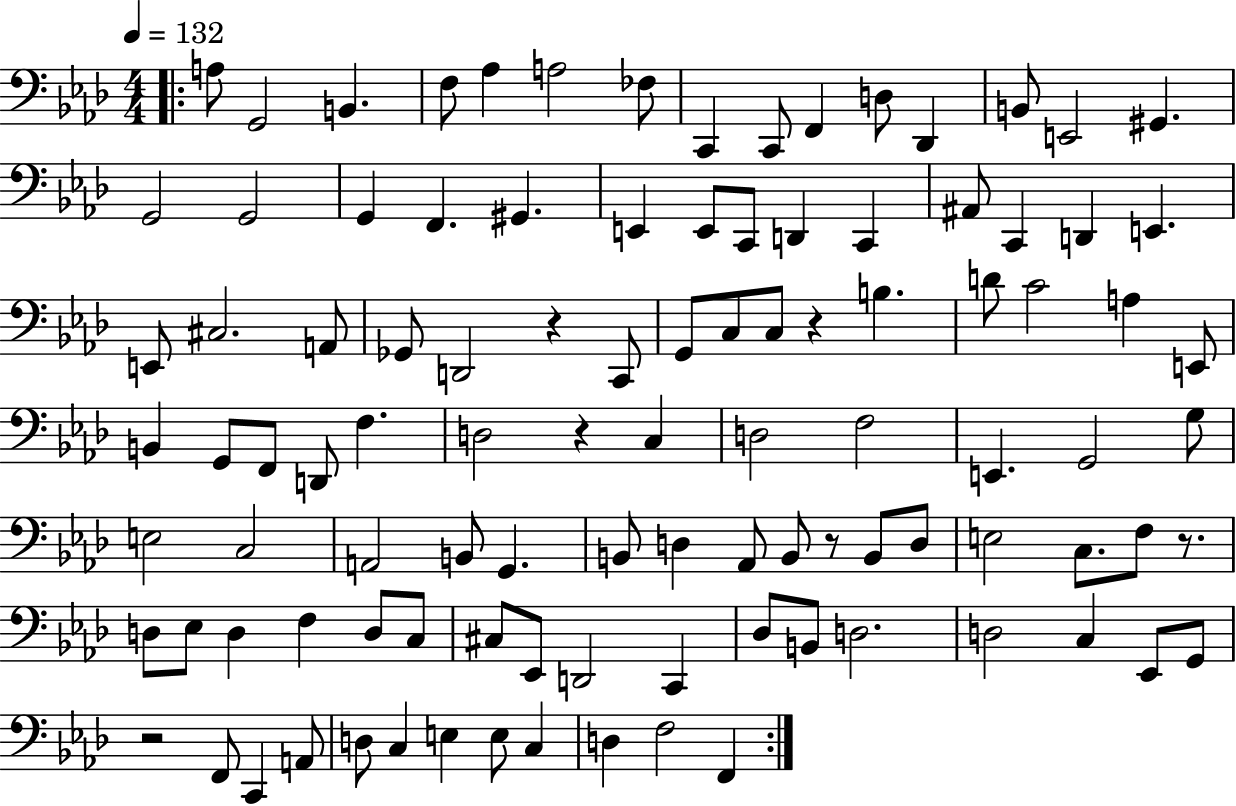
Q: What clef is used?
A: bass